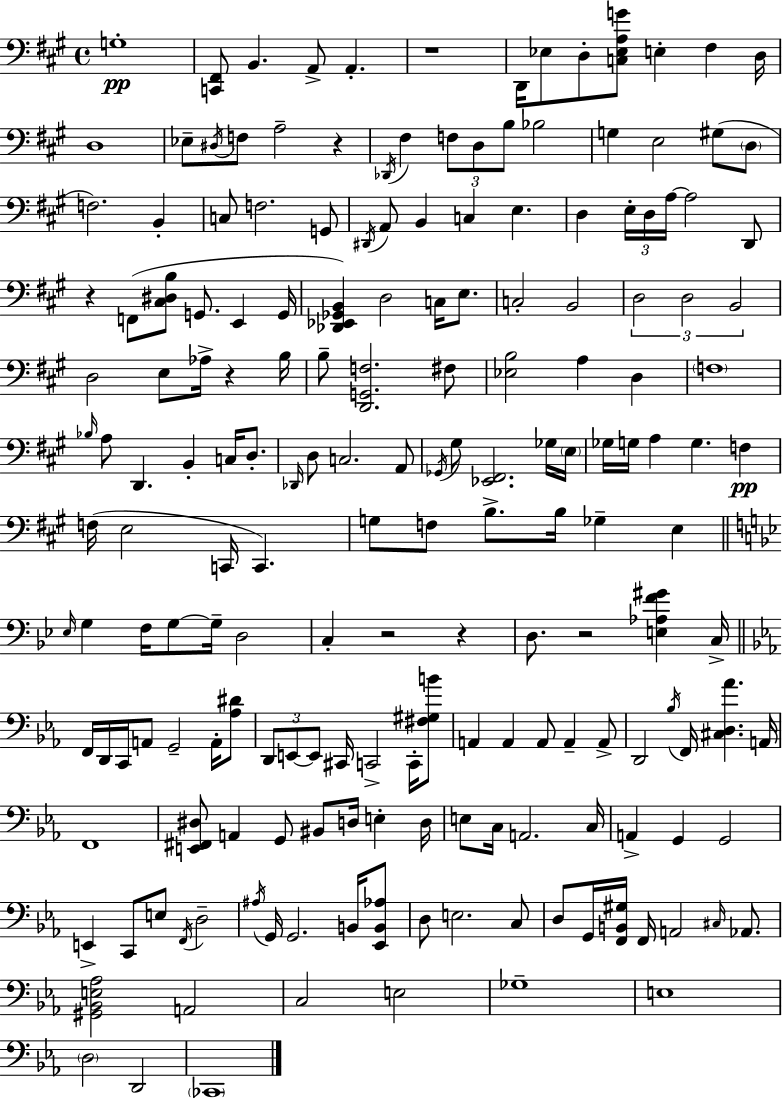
{
  \clef bass
  \time 4/4
  \defaultTimeSignature
  \key a \major
  g1-.\pp | <c, fis,>8 b,4. a,8-> a,4.-. | r1 | d,16 ees8 d8-. <c ees a g'>8 e4-. fis4 d16 | \break d1 | ees8-- \acciaccatura { dis16 } f8 a2-- r4 | \acciaccatura { des,16 } fis4 \tuplet 3/2 { f8 d8 b8 } bes2 | g4 e2 gis8( \parenthesize d8 | \break f2.) b,4-. | c8 f2. g,8 | \acciaccatura { dis,16 } a,8 b,4 c4 e4. | d4 \tuplet 3/2 { e16-. d16 a16~ } a2 d,8 | \break r4 f,8( <cis dis b>8 g,8. e,4 g,16 | <des, ees, ges, b,>4) d2 c16 e8. | c2-. b,2 | \tuplet 3/2 { d2 d2 b,2 } | \break d2 e8 aes16-> r4 b16 | b8-- <d, g, f>2. fis8 | <ees b>2 a4 d4 | \parenthesize f1 | \break \grace { bes16 } a8 d,4. b,4-. c16 d8.-. | \grace { des,16 } d8 c2. a,8 | \acciaccatura { ges,16 } gis8 <ees, fis,>2. ges16 \parenthesize e16 | ges16 g16 a4 g4. f4\pp | \break f16( e2 c,16 c,4.) | g8 f8 b8.-> b16 ges4-- e4 | \bar "||" \break \key bes \major \grace { ees16 } g4 f16 g8~ g16-- d2 | c4-. r2 r4 | d8. r2 <e aes f' gis'>4 c16-> | \bar "||" \break \key c \minor f,16 d,16 c,16 a,8 g,2-- a,16-. <aes dis'>8 | \tuplet 3/2 { d,8 e,8~ e,8 } cis,16 c,2-> c,16-. <fis gis b'>8 | a,4 a,4 a,8 a,4-- a,8-> | d,2 \acciaccatura { bes16 } f,16 <cis d aes'>4. a,16 | \break f,1 | <e, fis, dis>8 a,4 g,8 bis,8 d16 e4-. d16 | e8 c16 a,2. c16 | a,4-> g,4 g,2 | \break e,4-> c,8 e8 \acciaccatura { f,16 } d2-- | \acciaccatura { ais16 } g,16 g,2. b,16 <ees, b, aes>8 | d8 e2. c8 | d8 g,16 <f, b, gis>16 f,16 a,2 \grace { cis16 } aes,8. | \break <gis, bes, e aes>2 a,2 | c2 e2 | ges1-- | e1 | \break \parenthesize d2 d,2 | \parenthesize ces,1 | \bar "|."
}